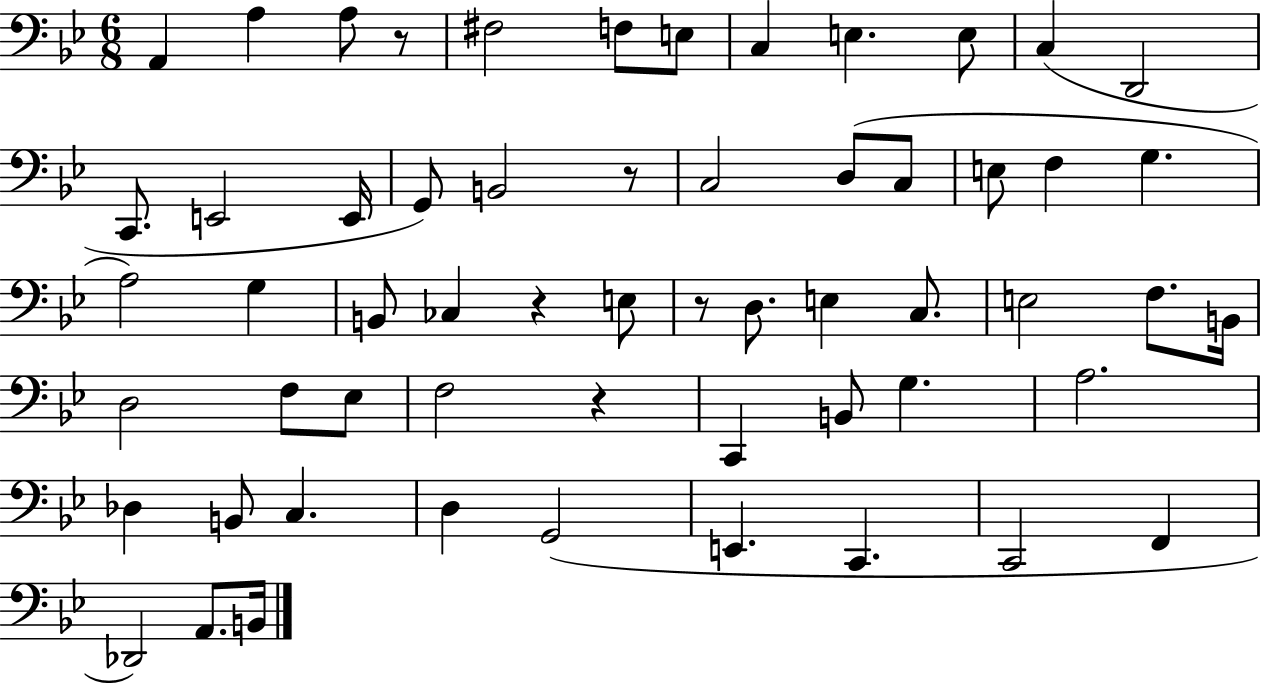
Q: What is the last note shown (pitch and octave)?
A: B2